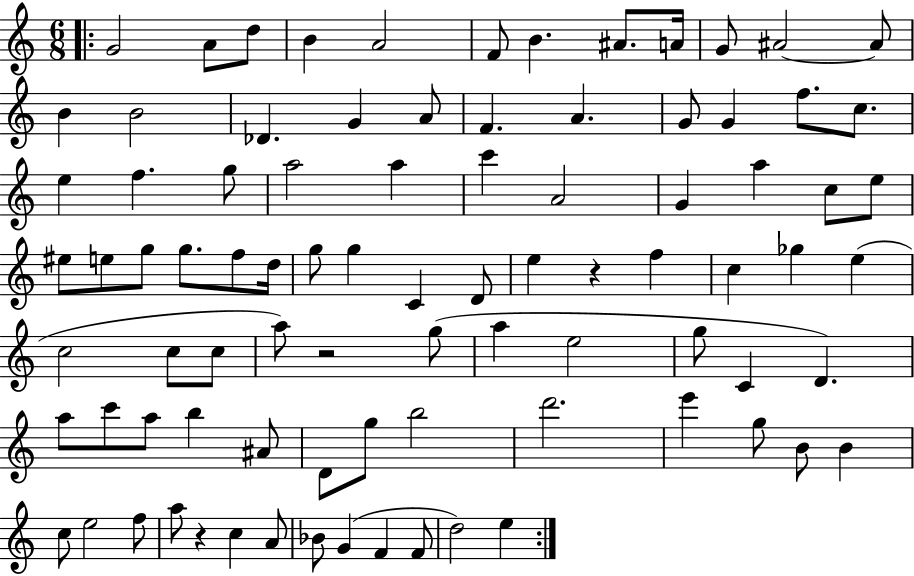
G4/h A4/e D5/e B4/q A4/h F4/e B4/q. A#4/e. A4/s G4/e A#4/h A#4/e B4/q B4/h Db4/q. G4/q A4/e F4/q. A4/q. G4/e G4/q F5/e. C5/e. E5/q F5/q. G5/e A5/h A5/q C6/q A4/h G4/q A5/q C5/e E5/e E#5/e E5/e G5/e G5/e. F5/e D5/s G5/e G5/q C4/q D4/e E5/q R/q F5/q C5/q Gb5/q E5/q C5/h C5/e C5/e A5/e R/h G5/e A5/q E5/h G5/e C4/q D4/q. A5/e C6/e A5/e B5/q A#4/e D4/e G5/e B5/h D6/h. E6/q G5/e B4/e B4/q C5/e E5/h F5/e A5/e R/q C5/q A4/e Bb4/e G4/q F4/q F4/e D5/h E5/q